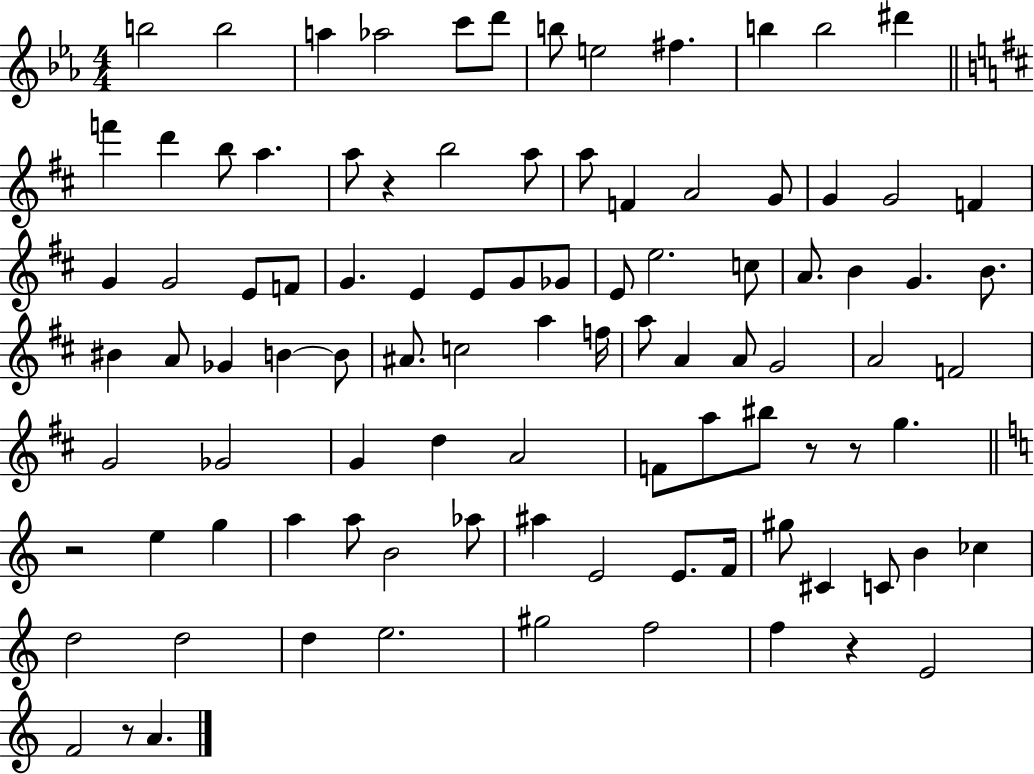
X:1
T:
M:4/4
L:1/8
K:Eb
=b4 =b4 | =a2 _a4 c' d' | =b =e4 ^f3 | =b2 =b4 ^d'2 ||
K:D
=f'2 d'2 b a3 | a z2 b4 a | a =F2 A4 G | G2 G4 =F2 |
G2 G4 E =F | G3 E2 E G _G | E e6 =c | A3/2 B2 G3 B3/2 |
^B2 A _G2 =B2- =B | ^A3/2 =c4 =a2 =f/2 | a A2 A G4 | A4 =F4 |
G4 _G4 | G2 d2 A4 | =F a ^b z z g3 ||
K:C
z4 e2 g2 | a2 a B4 _a | ^a2 E4 E3/2 F/2 | ^g ^C2 =C B2 _c2 |
d4 d4 | d2 e6 | ^g4 f4 | f2 z2 E4 |
F4 z A3 |]